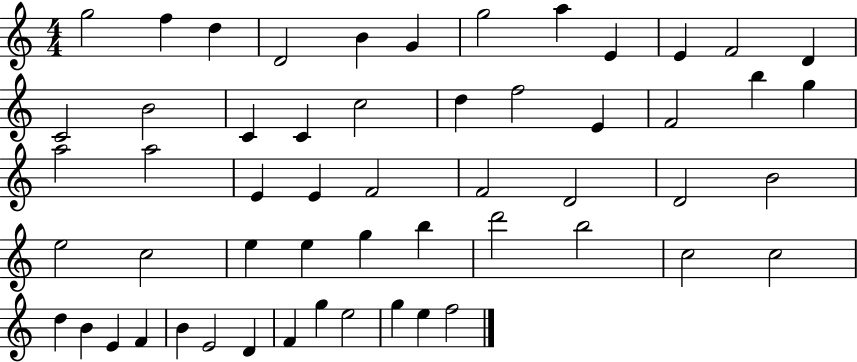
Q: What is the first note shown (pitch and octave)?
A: G5